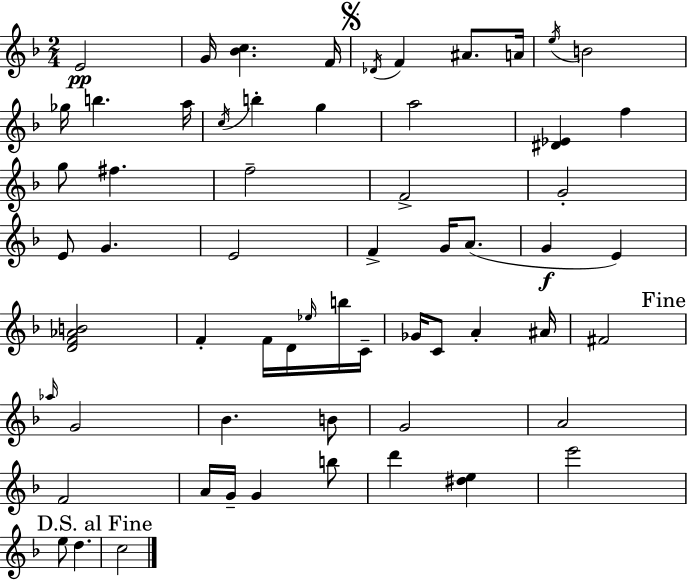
X:1
T:
M:2/4
L:1/8
K:F
!pp!E4 | G/2 [Bc]3 F/2 !segno!| {/_D/2} F2 ^A3/2 =A/2 | {/e/2} =B4 |
_g/2 =b3 a/2 | {/c/2} .=b2 g2 | a4 | [^D_E]2 f2 |
g ^f3 | !tenuto!f4 | !accent!F4 | .G4 |
E G3 | E4 | !accent!F2 G/2 (A3/2 | !f!G2 E2) |
[DF_A=B]4 | .F2 F/2 D/2 {_e/2} =b/2 !tenuto!C/2 | _G/2 C .A2 ^A/2 | ^F4 "^Fine"|
{_a/2} G4 | B3 =B | G4 | A4 |
F4 | A/2 !tenuto!G/2 G2 =b | d'2 [^de]2 | e'4 |
e d3 | c4 "^D.S. al Fine"|]